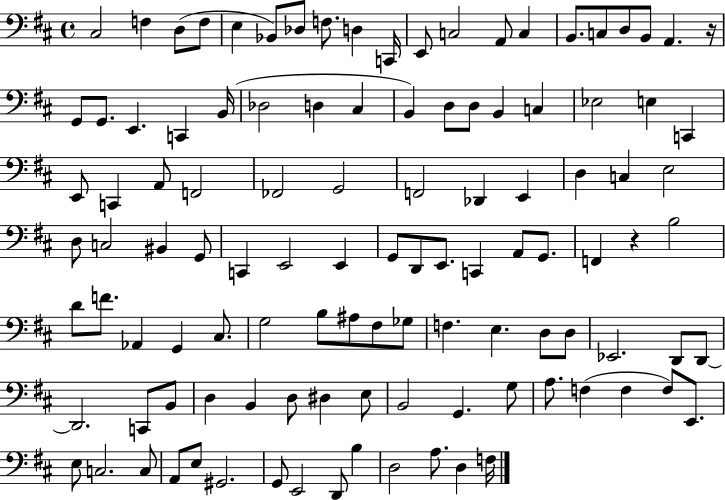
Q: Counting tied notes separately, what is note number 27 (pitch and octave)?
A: C#3